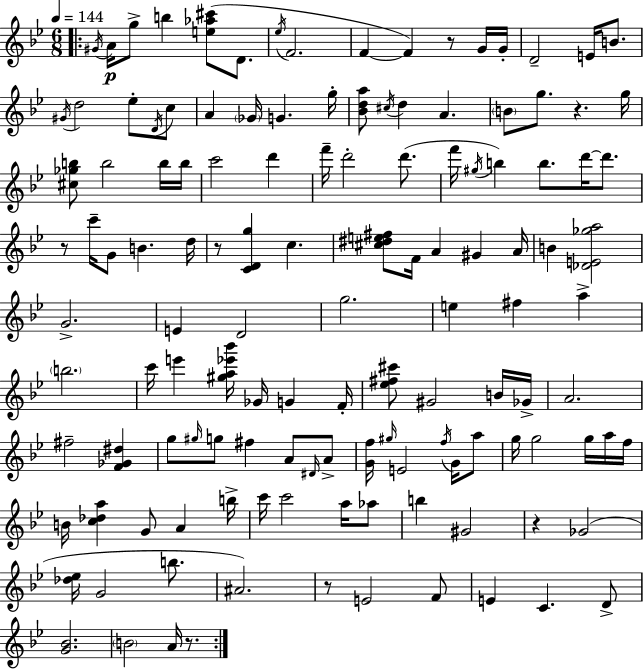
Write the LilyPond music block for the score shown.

{
  \clef treble
  \numericTimeSignature
  \time 6/8
  \key g \minor
  \tempo 4 = 144
  \repeat volta 2 { \bar ".|:" \acciaccatura { gis'16 }\p a'16 g''8-> b''4 <e'' aes'' cis'''>8( d'8. | \acciaccatura { ees''16 } f'2. | f'4~ f'4) r8 g'16 g'16-. | d'2-- e'16 b'8. | \break \acciaccatura { gis'16 } d''2 ees''8-. \acciaccatura { d'16 } c''8 | a'4 \parenthesize ges'16 g'4. g''16-. | <bes' d'' a''>8 \acciaccatura { cis''16 } d''4 a'4. | \parenthesize b'8 g''8. r4. g''16 | \break <cis'' ges'' b''>8 b''2 b''16 b''16 | c'''2 d'''4 | f'''16-- d'''2-. d'''8.( | f'''16 \acciaccatura { gis''16 }) b''4 b''8. d'''16~ d'''8. | \break r8 c'''16-- g'8 b'4. d''16 | r8 <c' d' g''>4 c''4. | <cis'' dis'' e'' fis''>8 f'16 a'4 gis'4 a'16 | b'4 <des' e' ges'' a''>2 | \break g'2.-> | e'4 d'2 | g''2. | e''4 fis''4 a''4-> | \break \parenthesize b''2. | c'''16 e'''4 <gis'' a'' ees''' bes'''>16 ges'16 g'4 f'16-. | <ees'' fis'' cis'''>8 gis'2 b'16 ges'16-> | a'2. | \break fis''2-- <f' ges' dis''>4 | g''8 \grace { gis''16 } g''8 fis''4 a'8 \grace { dis'16 } a'8-> | <g' f''>16 \grace { gis''16 } e'2 \acciaccatura { f''16 } g'16 a''8 | g''16 g''2 g''16 a''16 f''16 | \break b'16 <c'' des'' a''>4 g'8 a'4 b''16-> | c'''16 c'''2 a''16 aes''8 | b''4 gis'2 | r4 ges'2( | \break <des'' ees''>16 g'2 b''8. | ais'2.) | r8 e'2 f'8 | e'4 c'4. d'8-> | \break <g' bes'>2. | \parenthesize b'2 a'16 r8. | }
}